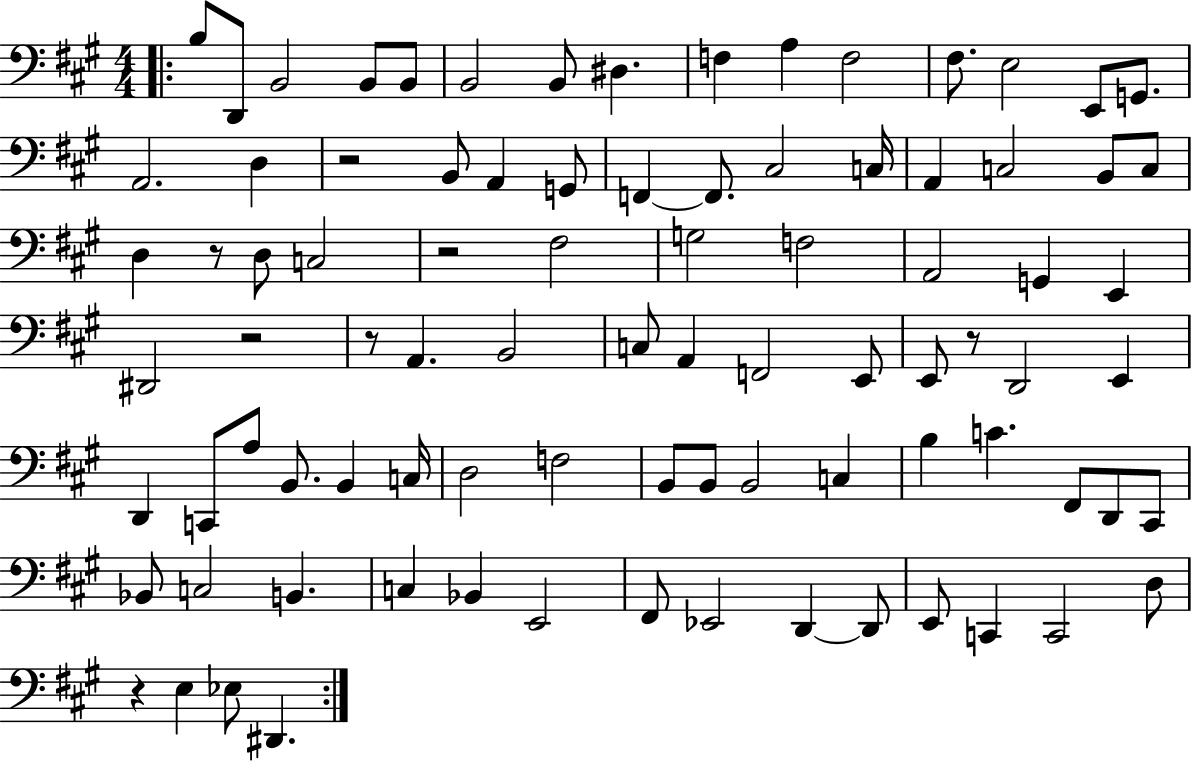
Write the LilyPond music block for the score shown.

{
  \clef bass
  \numericTimeSignature
  \time 4/4
  \key a \major
  \repeat volta 2 { \bar ".|:" b8 d,8 b,2 b,8 b,8 | b,2 b,8 dis4. | f4 a4 f2 | fis8. e2 e,8 g,8. | \break a,2. d4 | r2 b,8 a,4 g,8 | f,4~ f,8. cis2 c16 | a,4 c2 b,8 c8 | \break d4 r8 d8 c2 | r2 fis2 | g2 f2 | a,2 g,4 e,4 | \break dis,2 r2 | r8 a,4. b,2 | c8 a,4 f,2 e,8 | e,8 r8 d,2 e,4 | \break d,4 c,8 a8 b,8. b,4 c16 | d2 f2 | b,8 b,8 b,2 c4 | b4 c'4. fis,8 d,8 cis,8 | \break bes,8 c2 b,4. | c4 bes,4 e,2 | fis,8 ees,2 d,4~ d,8 | e,8 c,4 c,2 d8 | \break r4 e4 ees8 dis,4. | }
}